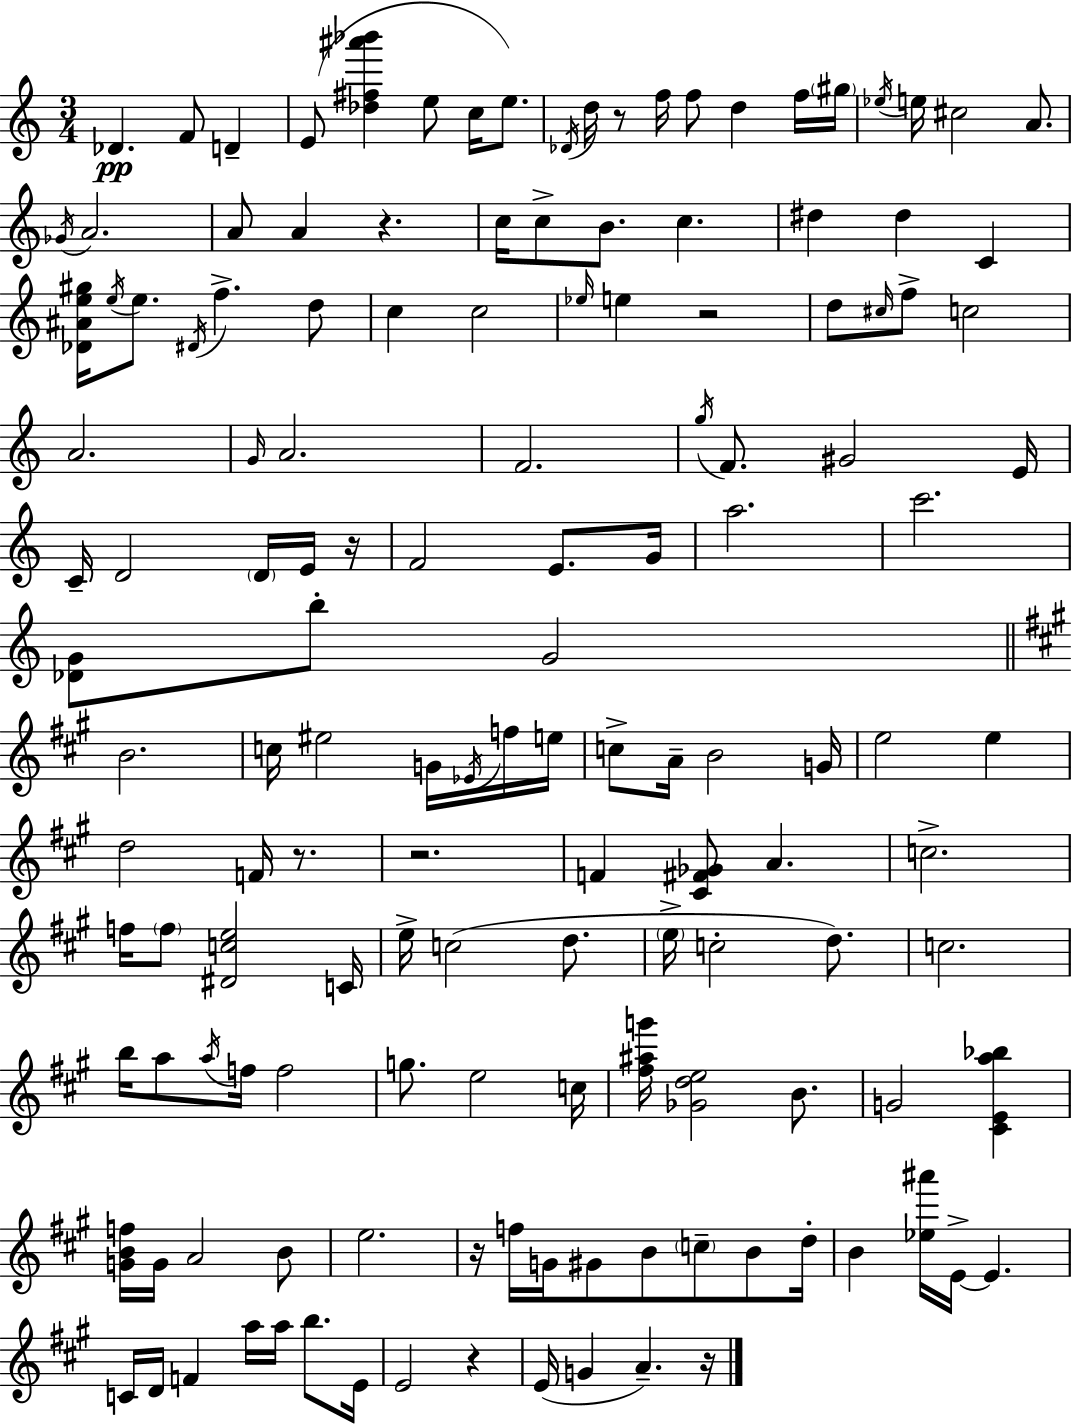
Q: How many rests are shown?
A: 9